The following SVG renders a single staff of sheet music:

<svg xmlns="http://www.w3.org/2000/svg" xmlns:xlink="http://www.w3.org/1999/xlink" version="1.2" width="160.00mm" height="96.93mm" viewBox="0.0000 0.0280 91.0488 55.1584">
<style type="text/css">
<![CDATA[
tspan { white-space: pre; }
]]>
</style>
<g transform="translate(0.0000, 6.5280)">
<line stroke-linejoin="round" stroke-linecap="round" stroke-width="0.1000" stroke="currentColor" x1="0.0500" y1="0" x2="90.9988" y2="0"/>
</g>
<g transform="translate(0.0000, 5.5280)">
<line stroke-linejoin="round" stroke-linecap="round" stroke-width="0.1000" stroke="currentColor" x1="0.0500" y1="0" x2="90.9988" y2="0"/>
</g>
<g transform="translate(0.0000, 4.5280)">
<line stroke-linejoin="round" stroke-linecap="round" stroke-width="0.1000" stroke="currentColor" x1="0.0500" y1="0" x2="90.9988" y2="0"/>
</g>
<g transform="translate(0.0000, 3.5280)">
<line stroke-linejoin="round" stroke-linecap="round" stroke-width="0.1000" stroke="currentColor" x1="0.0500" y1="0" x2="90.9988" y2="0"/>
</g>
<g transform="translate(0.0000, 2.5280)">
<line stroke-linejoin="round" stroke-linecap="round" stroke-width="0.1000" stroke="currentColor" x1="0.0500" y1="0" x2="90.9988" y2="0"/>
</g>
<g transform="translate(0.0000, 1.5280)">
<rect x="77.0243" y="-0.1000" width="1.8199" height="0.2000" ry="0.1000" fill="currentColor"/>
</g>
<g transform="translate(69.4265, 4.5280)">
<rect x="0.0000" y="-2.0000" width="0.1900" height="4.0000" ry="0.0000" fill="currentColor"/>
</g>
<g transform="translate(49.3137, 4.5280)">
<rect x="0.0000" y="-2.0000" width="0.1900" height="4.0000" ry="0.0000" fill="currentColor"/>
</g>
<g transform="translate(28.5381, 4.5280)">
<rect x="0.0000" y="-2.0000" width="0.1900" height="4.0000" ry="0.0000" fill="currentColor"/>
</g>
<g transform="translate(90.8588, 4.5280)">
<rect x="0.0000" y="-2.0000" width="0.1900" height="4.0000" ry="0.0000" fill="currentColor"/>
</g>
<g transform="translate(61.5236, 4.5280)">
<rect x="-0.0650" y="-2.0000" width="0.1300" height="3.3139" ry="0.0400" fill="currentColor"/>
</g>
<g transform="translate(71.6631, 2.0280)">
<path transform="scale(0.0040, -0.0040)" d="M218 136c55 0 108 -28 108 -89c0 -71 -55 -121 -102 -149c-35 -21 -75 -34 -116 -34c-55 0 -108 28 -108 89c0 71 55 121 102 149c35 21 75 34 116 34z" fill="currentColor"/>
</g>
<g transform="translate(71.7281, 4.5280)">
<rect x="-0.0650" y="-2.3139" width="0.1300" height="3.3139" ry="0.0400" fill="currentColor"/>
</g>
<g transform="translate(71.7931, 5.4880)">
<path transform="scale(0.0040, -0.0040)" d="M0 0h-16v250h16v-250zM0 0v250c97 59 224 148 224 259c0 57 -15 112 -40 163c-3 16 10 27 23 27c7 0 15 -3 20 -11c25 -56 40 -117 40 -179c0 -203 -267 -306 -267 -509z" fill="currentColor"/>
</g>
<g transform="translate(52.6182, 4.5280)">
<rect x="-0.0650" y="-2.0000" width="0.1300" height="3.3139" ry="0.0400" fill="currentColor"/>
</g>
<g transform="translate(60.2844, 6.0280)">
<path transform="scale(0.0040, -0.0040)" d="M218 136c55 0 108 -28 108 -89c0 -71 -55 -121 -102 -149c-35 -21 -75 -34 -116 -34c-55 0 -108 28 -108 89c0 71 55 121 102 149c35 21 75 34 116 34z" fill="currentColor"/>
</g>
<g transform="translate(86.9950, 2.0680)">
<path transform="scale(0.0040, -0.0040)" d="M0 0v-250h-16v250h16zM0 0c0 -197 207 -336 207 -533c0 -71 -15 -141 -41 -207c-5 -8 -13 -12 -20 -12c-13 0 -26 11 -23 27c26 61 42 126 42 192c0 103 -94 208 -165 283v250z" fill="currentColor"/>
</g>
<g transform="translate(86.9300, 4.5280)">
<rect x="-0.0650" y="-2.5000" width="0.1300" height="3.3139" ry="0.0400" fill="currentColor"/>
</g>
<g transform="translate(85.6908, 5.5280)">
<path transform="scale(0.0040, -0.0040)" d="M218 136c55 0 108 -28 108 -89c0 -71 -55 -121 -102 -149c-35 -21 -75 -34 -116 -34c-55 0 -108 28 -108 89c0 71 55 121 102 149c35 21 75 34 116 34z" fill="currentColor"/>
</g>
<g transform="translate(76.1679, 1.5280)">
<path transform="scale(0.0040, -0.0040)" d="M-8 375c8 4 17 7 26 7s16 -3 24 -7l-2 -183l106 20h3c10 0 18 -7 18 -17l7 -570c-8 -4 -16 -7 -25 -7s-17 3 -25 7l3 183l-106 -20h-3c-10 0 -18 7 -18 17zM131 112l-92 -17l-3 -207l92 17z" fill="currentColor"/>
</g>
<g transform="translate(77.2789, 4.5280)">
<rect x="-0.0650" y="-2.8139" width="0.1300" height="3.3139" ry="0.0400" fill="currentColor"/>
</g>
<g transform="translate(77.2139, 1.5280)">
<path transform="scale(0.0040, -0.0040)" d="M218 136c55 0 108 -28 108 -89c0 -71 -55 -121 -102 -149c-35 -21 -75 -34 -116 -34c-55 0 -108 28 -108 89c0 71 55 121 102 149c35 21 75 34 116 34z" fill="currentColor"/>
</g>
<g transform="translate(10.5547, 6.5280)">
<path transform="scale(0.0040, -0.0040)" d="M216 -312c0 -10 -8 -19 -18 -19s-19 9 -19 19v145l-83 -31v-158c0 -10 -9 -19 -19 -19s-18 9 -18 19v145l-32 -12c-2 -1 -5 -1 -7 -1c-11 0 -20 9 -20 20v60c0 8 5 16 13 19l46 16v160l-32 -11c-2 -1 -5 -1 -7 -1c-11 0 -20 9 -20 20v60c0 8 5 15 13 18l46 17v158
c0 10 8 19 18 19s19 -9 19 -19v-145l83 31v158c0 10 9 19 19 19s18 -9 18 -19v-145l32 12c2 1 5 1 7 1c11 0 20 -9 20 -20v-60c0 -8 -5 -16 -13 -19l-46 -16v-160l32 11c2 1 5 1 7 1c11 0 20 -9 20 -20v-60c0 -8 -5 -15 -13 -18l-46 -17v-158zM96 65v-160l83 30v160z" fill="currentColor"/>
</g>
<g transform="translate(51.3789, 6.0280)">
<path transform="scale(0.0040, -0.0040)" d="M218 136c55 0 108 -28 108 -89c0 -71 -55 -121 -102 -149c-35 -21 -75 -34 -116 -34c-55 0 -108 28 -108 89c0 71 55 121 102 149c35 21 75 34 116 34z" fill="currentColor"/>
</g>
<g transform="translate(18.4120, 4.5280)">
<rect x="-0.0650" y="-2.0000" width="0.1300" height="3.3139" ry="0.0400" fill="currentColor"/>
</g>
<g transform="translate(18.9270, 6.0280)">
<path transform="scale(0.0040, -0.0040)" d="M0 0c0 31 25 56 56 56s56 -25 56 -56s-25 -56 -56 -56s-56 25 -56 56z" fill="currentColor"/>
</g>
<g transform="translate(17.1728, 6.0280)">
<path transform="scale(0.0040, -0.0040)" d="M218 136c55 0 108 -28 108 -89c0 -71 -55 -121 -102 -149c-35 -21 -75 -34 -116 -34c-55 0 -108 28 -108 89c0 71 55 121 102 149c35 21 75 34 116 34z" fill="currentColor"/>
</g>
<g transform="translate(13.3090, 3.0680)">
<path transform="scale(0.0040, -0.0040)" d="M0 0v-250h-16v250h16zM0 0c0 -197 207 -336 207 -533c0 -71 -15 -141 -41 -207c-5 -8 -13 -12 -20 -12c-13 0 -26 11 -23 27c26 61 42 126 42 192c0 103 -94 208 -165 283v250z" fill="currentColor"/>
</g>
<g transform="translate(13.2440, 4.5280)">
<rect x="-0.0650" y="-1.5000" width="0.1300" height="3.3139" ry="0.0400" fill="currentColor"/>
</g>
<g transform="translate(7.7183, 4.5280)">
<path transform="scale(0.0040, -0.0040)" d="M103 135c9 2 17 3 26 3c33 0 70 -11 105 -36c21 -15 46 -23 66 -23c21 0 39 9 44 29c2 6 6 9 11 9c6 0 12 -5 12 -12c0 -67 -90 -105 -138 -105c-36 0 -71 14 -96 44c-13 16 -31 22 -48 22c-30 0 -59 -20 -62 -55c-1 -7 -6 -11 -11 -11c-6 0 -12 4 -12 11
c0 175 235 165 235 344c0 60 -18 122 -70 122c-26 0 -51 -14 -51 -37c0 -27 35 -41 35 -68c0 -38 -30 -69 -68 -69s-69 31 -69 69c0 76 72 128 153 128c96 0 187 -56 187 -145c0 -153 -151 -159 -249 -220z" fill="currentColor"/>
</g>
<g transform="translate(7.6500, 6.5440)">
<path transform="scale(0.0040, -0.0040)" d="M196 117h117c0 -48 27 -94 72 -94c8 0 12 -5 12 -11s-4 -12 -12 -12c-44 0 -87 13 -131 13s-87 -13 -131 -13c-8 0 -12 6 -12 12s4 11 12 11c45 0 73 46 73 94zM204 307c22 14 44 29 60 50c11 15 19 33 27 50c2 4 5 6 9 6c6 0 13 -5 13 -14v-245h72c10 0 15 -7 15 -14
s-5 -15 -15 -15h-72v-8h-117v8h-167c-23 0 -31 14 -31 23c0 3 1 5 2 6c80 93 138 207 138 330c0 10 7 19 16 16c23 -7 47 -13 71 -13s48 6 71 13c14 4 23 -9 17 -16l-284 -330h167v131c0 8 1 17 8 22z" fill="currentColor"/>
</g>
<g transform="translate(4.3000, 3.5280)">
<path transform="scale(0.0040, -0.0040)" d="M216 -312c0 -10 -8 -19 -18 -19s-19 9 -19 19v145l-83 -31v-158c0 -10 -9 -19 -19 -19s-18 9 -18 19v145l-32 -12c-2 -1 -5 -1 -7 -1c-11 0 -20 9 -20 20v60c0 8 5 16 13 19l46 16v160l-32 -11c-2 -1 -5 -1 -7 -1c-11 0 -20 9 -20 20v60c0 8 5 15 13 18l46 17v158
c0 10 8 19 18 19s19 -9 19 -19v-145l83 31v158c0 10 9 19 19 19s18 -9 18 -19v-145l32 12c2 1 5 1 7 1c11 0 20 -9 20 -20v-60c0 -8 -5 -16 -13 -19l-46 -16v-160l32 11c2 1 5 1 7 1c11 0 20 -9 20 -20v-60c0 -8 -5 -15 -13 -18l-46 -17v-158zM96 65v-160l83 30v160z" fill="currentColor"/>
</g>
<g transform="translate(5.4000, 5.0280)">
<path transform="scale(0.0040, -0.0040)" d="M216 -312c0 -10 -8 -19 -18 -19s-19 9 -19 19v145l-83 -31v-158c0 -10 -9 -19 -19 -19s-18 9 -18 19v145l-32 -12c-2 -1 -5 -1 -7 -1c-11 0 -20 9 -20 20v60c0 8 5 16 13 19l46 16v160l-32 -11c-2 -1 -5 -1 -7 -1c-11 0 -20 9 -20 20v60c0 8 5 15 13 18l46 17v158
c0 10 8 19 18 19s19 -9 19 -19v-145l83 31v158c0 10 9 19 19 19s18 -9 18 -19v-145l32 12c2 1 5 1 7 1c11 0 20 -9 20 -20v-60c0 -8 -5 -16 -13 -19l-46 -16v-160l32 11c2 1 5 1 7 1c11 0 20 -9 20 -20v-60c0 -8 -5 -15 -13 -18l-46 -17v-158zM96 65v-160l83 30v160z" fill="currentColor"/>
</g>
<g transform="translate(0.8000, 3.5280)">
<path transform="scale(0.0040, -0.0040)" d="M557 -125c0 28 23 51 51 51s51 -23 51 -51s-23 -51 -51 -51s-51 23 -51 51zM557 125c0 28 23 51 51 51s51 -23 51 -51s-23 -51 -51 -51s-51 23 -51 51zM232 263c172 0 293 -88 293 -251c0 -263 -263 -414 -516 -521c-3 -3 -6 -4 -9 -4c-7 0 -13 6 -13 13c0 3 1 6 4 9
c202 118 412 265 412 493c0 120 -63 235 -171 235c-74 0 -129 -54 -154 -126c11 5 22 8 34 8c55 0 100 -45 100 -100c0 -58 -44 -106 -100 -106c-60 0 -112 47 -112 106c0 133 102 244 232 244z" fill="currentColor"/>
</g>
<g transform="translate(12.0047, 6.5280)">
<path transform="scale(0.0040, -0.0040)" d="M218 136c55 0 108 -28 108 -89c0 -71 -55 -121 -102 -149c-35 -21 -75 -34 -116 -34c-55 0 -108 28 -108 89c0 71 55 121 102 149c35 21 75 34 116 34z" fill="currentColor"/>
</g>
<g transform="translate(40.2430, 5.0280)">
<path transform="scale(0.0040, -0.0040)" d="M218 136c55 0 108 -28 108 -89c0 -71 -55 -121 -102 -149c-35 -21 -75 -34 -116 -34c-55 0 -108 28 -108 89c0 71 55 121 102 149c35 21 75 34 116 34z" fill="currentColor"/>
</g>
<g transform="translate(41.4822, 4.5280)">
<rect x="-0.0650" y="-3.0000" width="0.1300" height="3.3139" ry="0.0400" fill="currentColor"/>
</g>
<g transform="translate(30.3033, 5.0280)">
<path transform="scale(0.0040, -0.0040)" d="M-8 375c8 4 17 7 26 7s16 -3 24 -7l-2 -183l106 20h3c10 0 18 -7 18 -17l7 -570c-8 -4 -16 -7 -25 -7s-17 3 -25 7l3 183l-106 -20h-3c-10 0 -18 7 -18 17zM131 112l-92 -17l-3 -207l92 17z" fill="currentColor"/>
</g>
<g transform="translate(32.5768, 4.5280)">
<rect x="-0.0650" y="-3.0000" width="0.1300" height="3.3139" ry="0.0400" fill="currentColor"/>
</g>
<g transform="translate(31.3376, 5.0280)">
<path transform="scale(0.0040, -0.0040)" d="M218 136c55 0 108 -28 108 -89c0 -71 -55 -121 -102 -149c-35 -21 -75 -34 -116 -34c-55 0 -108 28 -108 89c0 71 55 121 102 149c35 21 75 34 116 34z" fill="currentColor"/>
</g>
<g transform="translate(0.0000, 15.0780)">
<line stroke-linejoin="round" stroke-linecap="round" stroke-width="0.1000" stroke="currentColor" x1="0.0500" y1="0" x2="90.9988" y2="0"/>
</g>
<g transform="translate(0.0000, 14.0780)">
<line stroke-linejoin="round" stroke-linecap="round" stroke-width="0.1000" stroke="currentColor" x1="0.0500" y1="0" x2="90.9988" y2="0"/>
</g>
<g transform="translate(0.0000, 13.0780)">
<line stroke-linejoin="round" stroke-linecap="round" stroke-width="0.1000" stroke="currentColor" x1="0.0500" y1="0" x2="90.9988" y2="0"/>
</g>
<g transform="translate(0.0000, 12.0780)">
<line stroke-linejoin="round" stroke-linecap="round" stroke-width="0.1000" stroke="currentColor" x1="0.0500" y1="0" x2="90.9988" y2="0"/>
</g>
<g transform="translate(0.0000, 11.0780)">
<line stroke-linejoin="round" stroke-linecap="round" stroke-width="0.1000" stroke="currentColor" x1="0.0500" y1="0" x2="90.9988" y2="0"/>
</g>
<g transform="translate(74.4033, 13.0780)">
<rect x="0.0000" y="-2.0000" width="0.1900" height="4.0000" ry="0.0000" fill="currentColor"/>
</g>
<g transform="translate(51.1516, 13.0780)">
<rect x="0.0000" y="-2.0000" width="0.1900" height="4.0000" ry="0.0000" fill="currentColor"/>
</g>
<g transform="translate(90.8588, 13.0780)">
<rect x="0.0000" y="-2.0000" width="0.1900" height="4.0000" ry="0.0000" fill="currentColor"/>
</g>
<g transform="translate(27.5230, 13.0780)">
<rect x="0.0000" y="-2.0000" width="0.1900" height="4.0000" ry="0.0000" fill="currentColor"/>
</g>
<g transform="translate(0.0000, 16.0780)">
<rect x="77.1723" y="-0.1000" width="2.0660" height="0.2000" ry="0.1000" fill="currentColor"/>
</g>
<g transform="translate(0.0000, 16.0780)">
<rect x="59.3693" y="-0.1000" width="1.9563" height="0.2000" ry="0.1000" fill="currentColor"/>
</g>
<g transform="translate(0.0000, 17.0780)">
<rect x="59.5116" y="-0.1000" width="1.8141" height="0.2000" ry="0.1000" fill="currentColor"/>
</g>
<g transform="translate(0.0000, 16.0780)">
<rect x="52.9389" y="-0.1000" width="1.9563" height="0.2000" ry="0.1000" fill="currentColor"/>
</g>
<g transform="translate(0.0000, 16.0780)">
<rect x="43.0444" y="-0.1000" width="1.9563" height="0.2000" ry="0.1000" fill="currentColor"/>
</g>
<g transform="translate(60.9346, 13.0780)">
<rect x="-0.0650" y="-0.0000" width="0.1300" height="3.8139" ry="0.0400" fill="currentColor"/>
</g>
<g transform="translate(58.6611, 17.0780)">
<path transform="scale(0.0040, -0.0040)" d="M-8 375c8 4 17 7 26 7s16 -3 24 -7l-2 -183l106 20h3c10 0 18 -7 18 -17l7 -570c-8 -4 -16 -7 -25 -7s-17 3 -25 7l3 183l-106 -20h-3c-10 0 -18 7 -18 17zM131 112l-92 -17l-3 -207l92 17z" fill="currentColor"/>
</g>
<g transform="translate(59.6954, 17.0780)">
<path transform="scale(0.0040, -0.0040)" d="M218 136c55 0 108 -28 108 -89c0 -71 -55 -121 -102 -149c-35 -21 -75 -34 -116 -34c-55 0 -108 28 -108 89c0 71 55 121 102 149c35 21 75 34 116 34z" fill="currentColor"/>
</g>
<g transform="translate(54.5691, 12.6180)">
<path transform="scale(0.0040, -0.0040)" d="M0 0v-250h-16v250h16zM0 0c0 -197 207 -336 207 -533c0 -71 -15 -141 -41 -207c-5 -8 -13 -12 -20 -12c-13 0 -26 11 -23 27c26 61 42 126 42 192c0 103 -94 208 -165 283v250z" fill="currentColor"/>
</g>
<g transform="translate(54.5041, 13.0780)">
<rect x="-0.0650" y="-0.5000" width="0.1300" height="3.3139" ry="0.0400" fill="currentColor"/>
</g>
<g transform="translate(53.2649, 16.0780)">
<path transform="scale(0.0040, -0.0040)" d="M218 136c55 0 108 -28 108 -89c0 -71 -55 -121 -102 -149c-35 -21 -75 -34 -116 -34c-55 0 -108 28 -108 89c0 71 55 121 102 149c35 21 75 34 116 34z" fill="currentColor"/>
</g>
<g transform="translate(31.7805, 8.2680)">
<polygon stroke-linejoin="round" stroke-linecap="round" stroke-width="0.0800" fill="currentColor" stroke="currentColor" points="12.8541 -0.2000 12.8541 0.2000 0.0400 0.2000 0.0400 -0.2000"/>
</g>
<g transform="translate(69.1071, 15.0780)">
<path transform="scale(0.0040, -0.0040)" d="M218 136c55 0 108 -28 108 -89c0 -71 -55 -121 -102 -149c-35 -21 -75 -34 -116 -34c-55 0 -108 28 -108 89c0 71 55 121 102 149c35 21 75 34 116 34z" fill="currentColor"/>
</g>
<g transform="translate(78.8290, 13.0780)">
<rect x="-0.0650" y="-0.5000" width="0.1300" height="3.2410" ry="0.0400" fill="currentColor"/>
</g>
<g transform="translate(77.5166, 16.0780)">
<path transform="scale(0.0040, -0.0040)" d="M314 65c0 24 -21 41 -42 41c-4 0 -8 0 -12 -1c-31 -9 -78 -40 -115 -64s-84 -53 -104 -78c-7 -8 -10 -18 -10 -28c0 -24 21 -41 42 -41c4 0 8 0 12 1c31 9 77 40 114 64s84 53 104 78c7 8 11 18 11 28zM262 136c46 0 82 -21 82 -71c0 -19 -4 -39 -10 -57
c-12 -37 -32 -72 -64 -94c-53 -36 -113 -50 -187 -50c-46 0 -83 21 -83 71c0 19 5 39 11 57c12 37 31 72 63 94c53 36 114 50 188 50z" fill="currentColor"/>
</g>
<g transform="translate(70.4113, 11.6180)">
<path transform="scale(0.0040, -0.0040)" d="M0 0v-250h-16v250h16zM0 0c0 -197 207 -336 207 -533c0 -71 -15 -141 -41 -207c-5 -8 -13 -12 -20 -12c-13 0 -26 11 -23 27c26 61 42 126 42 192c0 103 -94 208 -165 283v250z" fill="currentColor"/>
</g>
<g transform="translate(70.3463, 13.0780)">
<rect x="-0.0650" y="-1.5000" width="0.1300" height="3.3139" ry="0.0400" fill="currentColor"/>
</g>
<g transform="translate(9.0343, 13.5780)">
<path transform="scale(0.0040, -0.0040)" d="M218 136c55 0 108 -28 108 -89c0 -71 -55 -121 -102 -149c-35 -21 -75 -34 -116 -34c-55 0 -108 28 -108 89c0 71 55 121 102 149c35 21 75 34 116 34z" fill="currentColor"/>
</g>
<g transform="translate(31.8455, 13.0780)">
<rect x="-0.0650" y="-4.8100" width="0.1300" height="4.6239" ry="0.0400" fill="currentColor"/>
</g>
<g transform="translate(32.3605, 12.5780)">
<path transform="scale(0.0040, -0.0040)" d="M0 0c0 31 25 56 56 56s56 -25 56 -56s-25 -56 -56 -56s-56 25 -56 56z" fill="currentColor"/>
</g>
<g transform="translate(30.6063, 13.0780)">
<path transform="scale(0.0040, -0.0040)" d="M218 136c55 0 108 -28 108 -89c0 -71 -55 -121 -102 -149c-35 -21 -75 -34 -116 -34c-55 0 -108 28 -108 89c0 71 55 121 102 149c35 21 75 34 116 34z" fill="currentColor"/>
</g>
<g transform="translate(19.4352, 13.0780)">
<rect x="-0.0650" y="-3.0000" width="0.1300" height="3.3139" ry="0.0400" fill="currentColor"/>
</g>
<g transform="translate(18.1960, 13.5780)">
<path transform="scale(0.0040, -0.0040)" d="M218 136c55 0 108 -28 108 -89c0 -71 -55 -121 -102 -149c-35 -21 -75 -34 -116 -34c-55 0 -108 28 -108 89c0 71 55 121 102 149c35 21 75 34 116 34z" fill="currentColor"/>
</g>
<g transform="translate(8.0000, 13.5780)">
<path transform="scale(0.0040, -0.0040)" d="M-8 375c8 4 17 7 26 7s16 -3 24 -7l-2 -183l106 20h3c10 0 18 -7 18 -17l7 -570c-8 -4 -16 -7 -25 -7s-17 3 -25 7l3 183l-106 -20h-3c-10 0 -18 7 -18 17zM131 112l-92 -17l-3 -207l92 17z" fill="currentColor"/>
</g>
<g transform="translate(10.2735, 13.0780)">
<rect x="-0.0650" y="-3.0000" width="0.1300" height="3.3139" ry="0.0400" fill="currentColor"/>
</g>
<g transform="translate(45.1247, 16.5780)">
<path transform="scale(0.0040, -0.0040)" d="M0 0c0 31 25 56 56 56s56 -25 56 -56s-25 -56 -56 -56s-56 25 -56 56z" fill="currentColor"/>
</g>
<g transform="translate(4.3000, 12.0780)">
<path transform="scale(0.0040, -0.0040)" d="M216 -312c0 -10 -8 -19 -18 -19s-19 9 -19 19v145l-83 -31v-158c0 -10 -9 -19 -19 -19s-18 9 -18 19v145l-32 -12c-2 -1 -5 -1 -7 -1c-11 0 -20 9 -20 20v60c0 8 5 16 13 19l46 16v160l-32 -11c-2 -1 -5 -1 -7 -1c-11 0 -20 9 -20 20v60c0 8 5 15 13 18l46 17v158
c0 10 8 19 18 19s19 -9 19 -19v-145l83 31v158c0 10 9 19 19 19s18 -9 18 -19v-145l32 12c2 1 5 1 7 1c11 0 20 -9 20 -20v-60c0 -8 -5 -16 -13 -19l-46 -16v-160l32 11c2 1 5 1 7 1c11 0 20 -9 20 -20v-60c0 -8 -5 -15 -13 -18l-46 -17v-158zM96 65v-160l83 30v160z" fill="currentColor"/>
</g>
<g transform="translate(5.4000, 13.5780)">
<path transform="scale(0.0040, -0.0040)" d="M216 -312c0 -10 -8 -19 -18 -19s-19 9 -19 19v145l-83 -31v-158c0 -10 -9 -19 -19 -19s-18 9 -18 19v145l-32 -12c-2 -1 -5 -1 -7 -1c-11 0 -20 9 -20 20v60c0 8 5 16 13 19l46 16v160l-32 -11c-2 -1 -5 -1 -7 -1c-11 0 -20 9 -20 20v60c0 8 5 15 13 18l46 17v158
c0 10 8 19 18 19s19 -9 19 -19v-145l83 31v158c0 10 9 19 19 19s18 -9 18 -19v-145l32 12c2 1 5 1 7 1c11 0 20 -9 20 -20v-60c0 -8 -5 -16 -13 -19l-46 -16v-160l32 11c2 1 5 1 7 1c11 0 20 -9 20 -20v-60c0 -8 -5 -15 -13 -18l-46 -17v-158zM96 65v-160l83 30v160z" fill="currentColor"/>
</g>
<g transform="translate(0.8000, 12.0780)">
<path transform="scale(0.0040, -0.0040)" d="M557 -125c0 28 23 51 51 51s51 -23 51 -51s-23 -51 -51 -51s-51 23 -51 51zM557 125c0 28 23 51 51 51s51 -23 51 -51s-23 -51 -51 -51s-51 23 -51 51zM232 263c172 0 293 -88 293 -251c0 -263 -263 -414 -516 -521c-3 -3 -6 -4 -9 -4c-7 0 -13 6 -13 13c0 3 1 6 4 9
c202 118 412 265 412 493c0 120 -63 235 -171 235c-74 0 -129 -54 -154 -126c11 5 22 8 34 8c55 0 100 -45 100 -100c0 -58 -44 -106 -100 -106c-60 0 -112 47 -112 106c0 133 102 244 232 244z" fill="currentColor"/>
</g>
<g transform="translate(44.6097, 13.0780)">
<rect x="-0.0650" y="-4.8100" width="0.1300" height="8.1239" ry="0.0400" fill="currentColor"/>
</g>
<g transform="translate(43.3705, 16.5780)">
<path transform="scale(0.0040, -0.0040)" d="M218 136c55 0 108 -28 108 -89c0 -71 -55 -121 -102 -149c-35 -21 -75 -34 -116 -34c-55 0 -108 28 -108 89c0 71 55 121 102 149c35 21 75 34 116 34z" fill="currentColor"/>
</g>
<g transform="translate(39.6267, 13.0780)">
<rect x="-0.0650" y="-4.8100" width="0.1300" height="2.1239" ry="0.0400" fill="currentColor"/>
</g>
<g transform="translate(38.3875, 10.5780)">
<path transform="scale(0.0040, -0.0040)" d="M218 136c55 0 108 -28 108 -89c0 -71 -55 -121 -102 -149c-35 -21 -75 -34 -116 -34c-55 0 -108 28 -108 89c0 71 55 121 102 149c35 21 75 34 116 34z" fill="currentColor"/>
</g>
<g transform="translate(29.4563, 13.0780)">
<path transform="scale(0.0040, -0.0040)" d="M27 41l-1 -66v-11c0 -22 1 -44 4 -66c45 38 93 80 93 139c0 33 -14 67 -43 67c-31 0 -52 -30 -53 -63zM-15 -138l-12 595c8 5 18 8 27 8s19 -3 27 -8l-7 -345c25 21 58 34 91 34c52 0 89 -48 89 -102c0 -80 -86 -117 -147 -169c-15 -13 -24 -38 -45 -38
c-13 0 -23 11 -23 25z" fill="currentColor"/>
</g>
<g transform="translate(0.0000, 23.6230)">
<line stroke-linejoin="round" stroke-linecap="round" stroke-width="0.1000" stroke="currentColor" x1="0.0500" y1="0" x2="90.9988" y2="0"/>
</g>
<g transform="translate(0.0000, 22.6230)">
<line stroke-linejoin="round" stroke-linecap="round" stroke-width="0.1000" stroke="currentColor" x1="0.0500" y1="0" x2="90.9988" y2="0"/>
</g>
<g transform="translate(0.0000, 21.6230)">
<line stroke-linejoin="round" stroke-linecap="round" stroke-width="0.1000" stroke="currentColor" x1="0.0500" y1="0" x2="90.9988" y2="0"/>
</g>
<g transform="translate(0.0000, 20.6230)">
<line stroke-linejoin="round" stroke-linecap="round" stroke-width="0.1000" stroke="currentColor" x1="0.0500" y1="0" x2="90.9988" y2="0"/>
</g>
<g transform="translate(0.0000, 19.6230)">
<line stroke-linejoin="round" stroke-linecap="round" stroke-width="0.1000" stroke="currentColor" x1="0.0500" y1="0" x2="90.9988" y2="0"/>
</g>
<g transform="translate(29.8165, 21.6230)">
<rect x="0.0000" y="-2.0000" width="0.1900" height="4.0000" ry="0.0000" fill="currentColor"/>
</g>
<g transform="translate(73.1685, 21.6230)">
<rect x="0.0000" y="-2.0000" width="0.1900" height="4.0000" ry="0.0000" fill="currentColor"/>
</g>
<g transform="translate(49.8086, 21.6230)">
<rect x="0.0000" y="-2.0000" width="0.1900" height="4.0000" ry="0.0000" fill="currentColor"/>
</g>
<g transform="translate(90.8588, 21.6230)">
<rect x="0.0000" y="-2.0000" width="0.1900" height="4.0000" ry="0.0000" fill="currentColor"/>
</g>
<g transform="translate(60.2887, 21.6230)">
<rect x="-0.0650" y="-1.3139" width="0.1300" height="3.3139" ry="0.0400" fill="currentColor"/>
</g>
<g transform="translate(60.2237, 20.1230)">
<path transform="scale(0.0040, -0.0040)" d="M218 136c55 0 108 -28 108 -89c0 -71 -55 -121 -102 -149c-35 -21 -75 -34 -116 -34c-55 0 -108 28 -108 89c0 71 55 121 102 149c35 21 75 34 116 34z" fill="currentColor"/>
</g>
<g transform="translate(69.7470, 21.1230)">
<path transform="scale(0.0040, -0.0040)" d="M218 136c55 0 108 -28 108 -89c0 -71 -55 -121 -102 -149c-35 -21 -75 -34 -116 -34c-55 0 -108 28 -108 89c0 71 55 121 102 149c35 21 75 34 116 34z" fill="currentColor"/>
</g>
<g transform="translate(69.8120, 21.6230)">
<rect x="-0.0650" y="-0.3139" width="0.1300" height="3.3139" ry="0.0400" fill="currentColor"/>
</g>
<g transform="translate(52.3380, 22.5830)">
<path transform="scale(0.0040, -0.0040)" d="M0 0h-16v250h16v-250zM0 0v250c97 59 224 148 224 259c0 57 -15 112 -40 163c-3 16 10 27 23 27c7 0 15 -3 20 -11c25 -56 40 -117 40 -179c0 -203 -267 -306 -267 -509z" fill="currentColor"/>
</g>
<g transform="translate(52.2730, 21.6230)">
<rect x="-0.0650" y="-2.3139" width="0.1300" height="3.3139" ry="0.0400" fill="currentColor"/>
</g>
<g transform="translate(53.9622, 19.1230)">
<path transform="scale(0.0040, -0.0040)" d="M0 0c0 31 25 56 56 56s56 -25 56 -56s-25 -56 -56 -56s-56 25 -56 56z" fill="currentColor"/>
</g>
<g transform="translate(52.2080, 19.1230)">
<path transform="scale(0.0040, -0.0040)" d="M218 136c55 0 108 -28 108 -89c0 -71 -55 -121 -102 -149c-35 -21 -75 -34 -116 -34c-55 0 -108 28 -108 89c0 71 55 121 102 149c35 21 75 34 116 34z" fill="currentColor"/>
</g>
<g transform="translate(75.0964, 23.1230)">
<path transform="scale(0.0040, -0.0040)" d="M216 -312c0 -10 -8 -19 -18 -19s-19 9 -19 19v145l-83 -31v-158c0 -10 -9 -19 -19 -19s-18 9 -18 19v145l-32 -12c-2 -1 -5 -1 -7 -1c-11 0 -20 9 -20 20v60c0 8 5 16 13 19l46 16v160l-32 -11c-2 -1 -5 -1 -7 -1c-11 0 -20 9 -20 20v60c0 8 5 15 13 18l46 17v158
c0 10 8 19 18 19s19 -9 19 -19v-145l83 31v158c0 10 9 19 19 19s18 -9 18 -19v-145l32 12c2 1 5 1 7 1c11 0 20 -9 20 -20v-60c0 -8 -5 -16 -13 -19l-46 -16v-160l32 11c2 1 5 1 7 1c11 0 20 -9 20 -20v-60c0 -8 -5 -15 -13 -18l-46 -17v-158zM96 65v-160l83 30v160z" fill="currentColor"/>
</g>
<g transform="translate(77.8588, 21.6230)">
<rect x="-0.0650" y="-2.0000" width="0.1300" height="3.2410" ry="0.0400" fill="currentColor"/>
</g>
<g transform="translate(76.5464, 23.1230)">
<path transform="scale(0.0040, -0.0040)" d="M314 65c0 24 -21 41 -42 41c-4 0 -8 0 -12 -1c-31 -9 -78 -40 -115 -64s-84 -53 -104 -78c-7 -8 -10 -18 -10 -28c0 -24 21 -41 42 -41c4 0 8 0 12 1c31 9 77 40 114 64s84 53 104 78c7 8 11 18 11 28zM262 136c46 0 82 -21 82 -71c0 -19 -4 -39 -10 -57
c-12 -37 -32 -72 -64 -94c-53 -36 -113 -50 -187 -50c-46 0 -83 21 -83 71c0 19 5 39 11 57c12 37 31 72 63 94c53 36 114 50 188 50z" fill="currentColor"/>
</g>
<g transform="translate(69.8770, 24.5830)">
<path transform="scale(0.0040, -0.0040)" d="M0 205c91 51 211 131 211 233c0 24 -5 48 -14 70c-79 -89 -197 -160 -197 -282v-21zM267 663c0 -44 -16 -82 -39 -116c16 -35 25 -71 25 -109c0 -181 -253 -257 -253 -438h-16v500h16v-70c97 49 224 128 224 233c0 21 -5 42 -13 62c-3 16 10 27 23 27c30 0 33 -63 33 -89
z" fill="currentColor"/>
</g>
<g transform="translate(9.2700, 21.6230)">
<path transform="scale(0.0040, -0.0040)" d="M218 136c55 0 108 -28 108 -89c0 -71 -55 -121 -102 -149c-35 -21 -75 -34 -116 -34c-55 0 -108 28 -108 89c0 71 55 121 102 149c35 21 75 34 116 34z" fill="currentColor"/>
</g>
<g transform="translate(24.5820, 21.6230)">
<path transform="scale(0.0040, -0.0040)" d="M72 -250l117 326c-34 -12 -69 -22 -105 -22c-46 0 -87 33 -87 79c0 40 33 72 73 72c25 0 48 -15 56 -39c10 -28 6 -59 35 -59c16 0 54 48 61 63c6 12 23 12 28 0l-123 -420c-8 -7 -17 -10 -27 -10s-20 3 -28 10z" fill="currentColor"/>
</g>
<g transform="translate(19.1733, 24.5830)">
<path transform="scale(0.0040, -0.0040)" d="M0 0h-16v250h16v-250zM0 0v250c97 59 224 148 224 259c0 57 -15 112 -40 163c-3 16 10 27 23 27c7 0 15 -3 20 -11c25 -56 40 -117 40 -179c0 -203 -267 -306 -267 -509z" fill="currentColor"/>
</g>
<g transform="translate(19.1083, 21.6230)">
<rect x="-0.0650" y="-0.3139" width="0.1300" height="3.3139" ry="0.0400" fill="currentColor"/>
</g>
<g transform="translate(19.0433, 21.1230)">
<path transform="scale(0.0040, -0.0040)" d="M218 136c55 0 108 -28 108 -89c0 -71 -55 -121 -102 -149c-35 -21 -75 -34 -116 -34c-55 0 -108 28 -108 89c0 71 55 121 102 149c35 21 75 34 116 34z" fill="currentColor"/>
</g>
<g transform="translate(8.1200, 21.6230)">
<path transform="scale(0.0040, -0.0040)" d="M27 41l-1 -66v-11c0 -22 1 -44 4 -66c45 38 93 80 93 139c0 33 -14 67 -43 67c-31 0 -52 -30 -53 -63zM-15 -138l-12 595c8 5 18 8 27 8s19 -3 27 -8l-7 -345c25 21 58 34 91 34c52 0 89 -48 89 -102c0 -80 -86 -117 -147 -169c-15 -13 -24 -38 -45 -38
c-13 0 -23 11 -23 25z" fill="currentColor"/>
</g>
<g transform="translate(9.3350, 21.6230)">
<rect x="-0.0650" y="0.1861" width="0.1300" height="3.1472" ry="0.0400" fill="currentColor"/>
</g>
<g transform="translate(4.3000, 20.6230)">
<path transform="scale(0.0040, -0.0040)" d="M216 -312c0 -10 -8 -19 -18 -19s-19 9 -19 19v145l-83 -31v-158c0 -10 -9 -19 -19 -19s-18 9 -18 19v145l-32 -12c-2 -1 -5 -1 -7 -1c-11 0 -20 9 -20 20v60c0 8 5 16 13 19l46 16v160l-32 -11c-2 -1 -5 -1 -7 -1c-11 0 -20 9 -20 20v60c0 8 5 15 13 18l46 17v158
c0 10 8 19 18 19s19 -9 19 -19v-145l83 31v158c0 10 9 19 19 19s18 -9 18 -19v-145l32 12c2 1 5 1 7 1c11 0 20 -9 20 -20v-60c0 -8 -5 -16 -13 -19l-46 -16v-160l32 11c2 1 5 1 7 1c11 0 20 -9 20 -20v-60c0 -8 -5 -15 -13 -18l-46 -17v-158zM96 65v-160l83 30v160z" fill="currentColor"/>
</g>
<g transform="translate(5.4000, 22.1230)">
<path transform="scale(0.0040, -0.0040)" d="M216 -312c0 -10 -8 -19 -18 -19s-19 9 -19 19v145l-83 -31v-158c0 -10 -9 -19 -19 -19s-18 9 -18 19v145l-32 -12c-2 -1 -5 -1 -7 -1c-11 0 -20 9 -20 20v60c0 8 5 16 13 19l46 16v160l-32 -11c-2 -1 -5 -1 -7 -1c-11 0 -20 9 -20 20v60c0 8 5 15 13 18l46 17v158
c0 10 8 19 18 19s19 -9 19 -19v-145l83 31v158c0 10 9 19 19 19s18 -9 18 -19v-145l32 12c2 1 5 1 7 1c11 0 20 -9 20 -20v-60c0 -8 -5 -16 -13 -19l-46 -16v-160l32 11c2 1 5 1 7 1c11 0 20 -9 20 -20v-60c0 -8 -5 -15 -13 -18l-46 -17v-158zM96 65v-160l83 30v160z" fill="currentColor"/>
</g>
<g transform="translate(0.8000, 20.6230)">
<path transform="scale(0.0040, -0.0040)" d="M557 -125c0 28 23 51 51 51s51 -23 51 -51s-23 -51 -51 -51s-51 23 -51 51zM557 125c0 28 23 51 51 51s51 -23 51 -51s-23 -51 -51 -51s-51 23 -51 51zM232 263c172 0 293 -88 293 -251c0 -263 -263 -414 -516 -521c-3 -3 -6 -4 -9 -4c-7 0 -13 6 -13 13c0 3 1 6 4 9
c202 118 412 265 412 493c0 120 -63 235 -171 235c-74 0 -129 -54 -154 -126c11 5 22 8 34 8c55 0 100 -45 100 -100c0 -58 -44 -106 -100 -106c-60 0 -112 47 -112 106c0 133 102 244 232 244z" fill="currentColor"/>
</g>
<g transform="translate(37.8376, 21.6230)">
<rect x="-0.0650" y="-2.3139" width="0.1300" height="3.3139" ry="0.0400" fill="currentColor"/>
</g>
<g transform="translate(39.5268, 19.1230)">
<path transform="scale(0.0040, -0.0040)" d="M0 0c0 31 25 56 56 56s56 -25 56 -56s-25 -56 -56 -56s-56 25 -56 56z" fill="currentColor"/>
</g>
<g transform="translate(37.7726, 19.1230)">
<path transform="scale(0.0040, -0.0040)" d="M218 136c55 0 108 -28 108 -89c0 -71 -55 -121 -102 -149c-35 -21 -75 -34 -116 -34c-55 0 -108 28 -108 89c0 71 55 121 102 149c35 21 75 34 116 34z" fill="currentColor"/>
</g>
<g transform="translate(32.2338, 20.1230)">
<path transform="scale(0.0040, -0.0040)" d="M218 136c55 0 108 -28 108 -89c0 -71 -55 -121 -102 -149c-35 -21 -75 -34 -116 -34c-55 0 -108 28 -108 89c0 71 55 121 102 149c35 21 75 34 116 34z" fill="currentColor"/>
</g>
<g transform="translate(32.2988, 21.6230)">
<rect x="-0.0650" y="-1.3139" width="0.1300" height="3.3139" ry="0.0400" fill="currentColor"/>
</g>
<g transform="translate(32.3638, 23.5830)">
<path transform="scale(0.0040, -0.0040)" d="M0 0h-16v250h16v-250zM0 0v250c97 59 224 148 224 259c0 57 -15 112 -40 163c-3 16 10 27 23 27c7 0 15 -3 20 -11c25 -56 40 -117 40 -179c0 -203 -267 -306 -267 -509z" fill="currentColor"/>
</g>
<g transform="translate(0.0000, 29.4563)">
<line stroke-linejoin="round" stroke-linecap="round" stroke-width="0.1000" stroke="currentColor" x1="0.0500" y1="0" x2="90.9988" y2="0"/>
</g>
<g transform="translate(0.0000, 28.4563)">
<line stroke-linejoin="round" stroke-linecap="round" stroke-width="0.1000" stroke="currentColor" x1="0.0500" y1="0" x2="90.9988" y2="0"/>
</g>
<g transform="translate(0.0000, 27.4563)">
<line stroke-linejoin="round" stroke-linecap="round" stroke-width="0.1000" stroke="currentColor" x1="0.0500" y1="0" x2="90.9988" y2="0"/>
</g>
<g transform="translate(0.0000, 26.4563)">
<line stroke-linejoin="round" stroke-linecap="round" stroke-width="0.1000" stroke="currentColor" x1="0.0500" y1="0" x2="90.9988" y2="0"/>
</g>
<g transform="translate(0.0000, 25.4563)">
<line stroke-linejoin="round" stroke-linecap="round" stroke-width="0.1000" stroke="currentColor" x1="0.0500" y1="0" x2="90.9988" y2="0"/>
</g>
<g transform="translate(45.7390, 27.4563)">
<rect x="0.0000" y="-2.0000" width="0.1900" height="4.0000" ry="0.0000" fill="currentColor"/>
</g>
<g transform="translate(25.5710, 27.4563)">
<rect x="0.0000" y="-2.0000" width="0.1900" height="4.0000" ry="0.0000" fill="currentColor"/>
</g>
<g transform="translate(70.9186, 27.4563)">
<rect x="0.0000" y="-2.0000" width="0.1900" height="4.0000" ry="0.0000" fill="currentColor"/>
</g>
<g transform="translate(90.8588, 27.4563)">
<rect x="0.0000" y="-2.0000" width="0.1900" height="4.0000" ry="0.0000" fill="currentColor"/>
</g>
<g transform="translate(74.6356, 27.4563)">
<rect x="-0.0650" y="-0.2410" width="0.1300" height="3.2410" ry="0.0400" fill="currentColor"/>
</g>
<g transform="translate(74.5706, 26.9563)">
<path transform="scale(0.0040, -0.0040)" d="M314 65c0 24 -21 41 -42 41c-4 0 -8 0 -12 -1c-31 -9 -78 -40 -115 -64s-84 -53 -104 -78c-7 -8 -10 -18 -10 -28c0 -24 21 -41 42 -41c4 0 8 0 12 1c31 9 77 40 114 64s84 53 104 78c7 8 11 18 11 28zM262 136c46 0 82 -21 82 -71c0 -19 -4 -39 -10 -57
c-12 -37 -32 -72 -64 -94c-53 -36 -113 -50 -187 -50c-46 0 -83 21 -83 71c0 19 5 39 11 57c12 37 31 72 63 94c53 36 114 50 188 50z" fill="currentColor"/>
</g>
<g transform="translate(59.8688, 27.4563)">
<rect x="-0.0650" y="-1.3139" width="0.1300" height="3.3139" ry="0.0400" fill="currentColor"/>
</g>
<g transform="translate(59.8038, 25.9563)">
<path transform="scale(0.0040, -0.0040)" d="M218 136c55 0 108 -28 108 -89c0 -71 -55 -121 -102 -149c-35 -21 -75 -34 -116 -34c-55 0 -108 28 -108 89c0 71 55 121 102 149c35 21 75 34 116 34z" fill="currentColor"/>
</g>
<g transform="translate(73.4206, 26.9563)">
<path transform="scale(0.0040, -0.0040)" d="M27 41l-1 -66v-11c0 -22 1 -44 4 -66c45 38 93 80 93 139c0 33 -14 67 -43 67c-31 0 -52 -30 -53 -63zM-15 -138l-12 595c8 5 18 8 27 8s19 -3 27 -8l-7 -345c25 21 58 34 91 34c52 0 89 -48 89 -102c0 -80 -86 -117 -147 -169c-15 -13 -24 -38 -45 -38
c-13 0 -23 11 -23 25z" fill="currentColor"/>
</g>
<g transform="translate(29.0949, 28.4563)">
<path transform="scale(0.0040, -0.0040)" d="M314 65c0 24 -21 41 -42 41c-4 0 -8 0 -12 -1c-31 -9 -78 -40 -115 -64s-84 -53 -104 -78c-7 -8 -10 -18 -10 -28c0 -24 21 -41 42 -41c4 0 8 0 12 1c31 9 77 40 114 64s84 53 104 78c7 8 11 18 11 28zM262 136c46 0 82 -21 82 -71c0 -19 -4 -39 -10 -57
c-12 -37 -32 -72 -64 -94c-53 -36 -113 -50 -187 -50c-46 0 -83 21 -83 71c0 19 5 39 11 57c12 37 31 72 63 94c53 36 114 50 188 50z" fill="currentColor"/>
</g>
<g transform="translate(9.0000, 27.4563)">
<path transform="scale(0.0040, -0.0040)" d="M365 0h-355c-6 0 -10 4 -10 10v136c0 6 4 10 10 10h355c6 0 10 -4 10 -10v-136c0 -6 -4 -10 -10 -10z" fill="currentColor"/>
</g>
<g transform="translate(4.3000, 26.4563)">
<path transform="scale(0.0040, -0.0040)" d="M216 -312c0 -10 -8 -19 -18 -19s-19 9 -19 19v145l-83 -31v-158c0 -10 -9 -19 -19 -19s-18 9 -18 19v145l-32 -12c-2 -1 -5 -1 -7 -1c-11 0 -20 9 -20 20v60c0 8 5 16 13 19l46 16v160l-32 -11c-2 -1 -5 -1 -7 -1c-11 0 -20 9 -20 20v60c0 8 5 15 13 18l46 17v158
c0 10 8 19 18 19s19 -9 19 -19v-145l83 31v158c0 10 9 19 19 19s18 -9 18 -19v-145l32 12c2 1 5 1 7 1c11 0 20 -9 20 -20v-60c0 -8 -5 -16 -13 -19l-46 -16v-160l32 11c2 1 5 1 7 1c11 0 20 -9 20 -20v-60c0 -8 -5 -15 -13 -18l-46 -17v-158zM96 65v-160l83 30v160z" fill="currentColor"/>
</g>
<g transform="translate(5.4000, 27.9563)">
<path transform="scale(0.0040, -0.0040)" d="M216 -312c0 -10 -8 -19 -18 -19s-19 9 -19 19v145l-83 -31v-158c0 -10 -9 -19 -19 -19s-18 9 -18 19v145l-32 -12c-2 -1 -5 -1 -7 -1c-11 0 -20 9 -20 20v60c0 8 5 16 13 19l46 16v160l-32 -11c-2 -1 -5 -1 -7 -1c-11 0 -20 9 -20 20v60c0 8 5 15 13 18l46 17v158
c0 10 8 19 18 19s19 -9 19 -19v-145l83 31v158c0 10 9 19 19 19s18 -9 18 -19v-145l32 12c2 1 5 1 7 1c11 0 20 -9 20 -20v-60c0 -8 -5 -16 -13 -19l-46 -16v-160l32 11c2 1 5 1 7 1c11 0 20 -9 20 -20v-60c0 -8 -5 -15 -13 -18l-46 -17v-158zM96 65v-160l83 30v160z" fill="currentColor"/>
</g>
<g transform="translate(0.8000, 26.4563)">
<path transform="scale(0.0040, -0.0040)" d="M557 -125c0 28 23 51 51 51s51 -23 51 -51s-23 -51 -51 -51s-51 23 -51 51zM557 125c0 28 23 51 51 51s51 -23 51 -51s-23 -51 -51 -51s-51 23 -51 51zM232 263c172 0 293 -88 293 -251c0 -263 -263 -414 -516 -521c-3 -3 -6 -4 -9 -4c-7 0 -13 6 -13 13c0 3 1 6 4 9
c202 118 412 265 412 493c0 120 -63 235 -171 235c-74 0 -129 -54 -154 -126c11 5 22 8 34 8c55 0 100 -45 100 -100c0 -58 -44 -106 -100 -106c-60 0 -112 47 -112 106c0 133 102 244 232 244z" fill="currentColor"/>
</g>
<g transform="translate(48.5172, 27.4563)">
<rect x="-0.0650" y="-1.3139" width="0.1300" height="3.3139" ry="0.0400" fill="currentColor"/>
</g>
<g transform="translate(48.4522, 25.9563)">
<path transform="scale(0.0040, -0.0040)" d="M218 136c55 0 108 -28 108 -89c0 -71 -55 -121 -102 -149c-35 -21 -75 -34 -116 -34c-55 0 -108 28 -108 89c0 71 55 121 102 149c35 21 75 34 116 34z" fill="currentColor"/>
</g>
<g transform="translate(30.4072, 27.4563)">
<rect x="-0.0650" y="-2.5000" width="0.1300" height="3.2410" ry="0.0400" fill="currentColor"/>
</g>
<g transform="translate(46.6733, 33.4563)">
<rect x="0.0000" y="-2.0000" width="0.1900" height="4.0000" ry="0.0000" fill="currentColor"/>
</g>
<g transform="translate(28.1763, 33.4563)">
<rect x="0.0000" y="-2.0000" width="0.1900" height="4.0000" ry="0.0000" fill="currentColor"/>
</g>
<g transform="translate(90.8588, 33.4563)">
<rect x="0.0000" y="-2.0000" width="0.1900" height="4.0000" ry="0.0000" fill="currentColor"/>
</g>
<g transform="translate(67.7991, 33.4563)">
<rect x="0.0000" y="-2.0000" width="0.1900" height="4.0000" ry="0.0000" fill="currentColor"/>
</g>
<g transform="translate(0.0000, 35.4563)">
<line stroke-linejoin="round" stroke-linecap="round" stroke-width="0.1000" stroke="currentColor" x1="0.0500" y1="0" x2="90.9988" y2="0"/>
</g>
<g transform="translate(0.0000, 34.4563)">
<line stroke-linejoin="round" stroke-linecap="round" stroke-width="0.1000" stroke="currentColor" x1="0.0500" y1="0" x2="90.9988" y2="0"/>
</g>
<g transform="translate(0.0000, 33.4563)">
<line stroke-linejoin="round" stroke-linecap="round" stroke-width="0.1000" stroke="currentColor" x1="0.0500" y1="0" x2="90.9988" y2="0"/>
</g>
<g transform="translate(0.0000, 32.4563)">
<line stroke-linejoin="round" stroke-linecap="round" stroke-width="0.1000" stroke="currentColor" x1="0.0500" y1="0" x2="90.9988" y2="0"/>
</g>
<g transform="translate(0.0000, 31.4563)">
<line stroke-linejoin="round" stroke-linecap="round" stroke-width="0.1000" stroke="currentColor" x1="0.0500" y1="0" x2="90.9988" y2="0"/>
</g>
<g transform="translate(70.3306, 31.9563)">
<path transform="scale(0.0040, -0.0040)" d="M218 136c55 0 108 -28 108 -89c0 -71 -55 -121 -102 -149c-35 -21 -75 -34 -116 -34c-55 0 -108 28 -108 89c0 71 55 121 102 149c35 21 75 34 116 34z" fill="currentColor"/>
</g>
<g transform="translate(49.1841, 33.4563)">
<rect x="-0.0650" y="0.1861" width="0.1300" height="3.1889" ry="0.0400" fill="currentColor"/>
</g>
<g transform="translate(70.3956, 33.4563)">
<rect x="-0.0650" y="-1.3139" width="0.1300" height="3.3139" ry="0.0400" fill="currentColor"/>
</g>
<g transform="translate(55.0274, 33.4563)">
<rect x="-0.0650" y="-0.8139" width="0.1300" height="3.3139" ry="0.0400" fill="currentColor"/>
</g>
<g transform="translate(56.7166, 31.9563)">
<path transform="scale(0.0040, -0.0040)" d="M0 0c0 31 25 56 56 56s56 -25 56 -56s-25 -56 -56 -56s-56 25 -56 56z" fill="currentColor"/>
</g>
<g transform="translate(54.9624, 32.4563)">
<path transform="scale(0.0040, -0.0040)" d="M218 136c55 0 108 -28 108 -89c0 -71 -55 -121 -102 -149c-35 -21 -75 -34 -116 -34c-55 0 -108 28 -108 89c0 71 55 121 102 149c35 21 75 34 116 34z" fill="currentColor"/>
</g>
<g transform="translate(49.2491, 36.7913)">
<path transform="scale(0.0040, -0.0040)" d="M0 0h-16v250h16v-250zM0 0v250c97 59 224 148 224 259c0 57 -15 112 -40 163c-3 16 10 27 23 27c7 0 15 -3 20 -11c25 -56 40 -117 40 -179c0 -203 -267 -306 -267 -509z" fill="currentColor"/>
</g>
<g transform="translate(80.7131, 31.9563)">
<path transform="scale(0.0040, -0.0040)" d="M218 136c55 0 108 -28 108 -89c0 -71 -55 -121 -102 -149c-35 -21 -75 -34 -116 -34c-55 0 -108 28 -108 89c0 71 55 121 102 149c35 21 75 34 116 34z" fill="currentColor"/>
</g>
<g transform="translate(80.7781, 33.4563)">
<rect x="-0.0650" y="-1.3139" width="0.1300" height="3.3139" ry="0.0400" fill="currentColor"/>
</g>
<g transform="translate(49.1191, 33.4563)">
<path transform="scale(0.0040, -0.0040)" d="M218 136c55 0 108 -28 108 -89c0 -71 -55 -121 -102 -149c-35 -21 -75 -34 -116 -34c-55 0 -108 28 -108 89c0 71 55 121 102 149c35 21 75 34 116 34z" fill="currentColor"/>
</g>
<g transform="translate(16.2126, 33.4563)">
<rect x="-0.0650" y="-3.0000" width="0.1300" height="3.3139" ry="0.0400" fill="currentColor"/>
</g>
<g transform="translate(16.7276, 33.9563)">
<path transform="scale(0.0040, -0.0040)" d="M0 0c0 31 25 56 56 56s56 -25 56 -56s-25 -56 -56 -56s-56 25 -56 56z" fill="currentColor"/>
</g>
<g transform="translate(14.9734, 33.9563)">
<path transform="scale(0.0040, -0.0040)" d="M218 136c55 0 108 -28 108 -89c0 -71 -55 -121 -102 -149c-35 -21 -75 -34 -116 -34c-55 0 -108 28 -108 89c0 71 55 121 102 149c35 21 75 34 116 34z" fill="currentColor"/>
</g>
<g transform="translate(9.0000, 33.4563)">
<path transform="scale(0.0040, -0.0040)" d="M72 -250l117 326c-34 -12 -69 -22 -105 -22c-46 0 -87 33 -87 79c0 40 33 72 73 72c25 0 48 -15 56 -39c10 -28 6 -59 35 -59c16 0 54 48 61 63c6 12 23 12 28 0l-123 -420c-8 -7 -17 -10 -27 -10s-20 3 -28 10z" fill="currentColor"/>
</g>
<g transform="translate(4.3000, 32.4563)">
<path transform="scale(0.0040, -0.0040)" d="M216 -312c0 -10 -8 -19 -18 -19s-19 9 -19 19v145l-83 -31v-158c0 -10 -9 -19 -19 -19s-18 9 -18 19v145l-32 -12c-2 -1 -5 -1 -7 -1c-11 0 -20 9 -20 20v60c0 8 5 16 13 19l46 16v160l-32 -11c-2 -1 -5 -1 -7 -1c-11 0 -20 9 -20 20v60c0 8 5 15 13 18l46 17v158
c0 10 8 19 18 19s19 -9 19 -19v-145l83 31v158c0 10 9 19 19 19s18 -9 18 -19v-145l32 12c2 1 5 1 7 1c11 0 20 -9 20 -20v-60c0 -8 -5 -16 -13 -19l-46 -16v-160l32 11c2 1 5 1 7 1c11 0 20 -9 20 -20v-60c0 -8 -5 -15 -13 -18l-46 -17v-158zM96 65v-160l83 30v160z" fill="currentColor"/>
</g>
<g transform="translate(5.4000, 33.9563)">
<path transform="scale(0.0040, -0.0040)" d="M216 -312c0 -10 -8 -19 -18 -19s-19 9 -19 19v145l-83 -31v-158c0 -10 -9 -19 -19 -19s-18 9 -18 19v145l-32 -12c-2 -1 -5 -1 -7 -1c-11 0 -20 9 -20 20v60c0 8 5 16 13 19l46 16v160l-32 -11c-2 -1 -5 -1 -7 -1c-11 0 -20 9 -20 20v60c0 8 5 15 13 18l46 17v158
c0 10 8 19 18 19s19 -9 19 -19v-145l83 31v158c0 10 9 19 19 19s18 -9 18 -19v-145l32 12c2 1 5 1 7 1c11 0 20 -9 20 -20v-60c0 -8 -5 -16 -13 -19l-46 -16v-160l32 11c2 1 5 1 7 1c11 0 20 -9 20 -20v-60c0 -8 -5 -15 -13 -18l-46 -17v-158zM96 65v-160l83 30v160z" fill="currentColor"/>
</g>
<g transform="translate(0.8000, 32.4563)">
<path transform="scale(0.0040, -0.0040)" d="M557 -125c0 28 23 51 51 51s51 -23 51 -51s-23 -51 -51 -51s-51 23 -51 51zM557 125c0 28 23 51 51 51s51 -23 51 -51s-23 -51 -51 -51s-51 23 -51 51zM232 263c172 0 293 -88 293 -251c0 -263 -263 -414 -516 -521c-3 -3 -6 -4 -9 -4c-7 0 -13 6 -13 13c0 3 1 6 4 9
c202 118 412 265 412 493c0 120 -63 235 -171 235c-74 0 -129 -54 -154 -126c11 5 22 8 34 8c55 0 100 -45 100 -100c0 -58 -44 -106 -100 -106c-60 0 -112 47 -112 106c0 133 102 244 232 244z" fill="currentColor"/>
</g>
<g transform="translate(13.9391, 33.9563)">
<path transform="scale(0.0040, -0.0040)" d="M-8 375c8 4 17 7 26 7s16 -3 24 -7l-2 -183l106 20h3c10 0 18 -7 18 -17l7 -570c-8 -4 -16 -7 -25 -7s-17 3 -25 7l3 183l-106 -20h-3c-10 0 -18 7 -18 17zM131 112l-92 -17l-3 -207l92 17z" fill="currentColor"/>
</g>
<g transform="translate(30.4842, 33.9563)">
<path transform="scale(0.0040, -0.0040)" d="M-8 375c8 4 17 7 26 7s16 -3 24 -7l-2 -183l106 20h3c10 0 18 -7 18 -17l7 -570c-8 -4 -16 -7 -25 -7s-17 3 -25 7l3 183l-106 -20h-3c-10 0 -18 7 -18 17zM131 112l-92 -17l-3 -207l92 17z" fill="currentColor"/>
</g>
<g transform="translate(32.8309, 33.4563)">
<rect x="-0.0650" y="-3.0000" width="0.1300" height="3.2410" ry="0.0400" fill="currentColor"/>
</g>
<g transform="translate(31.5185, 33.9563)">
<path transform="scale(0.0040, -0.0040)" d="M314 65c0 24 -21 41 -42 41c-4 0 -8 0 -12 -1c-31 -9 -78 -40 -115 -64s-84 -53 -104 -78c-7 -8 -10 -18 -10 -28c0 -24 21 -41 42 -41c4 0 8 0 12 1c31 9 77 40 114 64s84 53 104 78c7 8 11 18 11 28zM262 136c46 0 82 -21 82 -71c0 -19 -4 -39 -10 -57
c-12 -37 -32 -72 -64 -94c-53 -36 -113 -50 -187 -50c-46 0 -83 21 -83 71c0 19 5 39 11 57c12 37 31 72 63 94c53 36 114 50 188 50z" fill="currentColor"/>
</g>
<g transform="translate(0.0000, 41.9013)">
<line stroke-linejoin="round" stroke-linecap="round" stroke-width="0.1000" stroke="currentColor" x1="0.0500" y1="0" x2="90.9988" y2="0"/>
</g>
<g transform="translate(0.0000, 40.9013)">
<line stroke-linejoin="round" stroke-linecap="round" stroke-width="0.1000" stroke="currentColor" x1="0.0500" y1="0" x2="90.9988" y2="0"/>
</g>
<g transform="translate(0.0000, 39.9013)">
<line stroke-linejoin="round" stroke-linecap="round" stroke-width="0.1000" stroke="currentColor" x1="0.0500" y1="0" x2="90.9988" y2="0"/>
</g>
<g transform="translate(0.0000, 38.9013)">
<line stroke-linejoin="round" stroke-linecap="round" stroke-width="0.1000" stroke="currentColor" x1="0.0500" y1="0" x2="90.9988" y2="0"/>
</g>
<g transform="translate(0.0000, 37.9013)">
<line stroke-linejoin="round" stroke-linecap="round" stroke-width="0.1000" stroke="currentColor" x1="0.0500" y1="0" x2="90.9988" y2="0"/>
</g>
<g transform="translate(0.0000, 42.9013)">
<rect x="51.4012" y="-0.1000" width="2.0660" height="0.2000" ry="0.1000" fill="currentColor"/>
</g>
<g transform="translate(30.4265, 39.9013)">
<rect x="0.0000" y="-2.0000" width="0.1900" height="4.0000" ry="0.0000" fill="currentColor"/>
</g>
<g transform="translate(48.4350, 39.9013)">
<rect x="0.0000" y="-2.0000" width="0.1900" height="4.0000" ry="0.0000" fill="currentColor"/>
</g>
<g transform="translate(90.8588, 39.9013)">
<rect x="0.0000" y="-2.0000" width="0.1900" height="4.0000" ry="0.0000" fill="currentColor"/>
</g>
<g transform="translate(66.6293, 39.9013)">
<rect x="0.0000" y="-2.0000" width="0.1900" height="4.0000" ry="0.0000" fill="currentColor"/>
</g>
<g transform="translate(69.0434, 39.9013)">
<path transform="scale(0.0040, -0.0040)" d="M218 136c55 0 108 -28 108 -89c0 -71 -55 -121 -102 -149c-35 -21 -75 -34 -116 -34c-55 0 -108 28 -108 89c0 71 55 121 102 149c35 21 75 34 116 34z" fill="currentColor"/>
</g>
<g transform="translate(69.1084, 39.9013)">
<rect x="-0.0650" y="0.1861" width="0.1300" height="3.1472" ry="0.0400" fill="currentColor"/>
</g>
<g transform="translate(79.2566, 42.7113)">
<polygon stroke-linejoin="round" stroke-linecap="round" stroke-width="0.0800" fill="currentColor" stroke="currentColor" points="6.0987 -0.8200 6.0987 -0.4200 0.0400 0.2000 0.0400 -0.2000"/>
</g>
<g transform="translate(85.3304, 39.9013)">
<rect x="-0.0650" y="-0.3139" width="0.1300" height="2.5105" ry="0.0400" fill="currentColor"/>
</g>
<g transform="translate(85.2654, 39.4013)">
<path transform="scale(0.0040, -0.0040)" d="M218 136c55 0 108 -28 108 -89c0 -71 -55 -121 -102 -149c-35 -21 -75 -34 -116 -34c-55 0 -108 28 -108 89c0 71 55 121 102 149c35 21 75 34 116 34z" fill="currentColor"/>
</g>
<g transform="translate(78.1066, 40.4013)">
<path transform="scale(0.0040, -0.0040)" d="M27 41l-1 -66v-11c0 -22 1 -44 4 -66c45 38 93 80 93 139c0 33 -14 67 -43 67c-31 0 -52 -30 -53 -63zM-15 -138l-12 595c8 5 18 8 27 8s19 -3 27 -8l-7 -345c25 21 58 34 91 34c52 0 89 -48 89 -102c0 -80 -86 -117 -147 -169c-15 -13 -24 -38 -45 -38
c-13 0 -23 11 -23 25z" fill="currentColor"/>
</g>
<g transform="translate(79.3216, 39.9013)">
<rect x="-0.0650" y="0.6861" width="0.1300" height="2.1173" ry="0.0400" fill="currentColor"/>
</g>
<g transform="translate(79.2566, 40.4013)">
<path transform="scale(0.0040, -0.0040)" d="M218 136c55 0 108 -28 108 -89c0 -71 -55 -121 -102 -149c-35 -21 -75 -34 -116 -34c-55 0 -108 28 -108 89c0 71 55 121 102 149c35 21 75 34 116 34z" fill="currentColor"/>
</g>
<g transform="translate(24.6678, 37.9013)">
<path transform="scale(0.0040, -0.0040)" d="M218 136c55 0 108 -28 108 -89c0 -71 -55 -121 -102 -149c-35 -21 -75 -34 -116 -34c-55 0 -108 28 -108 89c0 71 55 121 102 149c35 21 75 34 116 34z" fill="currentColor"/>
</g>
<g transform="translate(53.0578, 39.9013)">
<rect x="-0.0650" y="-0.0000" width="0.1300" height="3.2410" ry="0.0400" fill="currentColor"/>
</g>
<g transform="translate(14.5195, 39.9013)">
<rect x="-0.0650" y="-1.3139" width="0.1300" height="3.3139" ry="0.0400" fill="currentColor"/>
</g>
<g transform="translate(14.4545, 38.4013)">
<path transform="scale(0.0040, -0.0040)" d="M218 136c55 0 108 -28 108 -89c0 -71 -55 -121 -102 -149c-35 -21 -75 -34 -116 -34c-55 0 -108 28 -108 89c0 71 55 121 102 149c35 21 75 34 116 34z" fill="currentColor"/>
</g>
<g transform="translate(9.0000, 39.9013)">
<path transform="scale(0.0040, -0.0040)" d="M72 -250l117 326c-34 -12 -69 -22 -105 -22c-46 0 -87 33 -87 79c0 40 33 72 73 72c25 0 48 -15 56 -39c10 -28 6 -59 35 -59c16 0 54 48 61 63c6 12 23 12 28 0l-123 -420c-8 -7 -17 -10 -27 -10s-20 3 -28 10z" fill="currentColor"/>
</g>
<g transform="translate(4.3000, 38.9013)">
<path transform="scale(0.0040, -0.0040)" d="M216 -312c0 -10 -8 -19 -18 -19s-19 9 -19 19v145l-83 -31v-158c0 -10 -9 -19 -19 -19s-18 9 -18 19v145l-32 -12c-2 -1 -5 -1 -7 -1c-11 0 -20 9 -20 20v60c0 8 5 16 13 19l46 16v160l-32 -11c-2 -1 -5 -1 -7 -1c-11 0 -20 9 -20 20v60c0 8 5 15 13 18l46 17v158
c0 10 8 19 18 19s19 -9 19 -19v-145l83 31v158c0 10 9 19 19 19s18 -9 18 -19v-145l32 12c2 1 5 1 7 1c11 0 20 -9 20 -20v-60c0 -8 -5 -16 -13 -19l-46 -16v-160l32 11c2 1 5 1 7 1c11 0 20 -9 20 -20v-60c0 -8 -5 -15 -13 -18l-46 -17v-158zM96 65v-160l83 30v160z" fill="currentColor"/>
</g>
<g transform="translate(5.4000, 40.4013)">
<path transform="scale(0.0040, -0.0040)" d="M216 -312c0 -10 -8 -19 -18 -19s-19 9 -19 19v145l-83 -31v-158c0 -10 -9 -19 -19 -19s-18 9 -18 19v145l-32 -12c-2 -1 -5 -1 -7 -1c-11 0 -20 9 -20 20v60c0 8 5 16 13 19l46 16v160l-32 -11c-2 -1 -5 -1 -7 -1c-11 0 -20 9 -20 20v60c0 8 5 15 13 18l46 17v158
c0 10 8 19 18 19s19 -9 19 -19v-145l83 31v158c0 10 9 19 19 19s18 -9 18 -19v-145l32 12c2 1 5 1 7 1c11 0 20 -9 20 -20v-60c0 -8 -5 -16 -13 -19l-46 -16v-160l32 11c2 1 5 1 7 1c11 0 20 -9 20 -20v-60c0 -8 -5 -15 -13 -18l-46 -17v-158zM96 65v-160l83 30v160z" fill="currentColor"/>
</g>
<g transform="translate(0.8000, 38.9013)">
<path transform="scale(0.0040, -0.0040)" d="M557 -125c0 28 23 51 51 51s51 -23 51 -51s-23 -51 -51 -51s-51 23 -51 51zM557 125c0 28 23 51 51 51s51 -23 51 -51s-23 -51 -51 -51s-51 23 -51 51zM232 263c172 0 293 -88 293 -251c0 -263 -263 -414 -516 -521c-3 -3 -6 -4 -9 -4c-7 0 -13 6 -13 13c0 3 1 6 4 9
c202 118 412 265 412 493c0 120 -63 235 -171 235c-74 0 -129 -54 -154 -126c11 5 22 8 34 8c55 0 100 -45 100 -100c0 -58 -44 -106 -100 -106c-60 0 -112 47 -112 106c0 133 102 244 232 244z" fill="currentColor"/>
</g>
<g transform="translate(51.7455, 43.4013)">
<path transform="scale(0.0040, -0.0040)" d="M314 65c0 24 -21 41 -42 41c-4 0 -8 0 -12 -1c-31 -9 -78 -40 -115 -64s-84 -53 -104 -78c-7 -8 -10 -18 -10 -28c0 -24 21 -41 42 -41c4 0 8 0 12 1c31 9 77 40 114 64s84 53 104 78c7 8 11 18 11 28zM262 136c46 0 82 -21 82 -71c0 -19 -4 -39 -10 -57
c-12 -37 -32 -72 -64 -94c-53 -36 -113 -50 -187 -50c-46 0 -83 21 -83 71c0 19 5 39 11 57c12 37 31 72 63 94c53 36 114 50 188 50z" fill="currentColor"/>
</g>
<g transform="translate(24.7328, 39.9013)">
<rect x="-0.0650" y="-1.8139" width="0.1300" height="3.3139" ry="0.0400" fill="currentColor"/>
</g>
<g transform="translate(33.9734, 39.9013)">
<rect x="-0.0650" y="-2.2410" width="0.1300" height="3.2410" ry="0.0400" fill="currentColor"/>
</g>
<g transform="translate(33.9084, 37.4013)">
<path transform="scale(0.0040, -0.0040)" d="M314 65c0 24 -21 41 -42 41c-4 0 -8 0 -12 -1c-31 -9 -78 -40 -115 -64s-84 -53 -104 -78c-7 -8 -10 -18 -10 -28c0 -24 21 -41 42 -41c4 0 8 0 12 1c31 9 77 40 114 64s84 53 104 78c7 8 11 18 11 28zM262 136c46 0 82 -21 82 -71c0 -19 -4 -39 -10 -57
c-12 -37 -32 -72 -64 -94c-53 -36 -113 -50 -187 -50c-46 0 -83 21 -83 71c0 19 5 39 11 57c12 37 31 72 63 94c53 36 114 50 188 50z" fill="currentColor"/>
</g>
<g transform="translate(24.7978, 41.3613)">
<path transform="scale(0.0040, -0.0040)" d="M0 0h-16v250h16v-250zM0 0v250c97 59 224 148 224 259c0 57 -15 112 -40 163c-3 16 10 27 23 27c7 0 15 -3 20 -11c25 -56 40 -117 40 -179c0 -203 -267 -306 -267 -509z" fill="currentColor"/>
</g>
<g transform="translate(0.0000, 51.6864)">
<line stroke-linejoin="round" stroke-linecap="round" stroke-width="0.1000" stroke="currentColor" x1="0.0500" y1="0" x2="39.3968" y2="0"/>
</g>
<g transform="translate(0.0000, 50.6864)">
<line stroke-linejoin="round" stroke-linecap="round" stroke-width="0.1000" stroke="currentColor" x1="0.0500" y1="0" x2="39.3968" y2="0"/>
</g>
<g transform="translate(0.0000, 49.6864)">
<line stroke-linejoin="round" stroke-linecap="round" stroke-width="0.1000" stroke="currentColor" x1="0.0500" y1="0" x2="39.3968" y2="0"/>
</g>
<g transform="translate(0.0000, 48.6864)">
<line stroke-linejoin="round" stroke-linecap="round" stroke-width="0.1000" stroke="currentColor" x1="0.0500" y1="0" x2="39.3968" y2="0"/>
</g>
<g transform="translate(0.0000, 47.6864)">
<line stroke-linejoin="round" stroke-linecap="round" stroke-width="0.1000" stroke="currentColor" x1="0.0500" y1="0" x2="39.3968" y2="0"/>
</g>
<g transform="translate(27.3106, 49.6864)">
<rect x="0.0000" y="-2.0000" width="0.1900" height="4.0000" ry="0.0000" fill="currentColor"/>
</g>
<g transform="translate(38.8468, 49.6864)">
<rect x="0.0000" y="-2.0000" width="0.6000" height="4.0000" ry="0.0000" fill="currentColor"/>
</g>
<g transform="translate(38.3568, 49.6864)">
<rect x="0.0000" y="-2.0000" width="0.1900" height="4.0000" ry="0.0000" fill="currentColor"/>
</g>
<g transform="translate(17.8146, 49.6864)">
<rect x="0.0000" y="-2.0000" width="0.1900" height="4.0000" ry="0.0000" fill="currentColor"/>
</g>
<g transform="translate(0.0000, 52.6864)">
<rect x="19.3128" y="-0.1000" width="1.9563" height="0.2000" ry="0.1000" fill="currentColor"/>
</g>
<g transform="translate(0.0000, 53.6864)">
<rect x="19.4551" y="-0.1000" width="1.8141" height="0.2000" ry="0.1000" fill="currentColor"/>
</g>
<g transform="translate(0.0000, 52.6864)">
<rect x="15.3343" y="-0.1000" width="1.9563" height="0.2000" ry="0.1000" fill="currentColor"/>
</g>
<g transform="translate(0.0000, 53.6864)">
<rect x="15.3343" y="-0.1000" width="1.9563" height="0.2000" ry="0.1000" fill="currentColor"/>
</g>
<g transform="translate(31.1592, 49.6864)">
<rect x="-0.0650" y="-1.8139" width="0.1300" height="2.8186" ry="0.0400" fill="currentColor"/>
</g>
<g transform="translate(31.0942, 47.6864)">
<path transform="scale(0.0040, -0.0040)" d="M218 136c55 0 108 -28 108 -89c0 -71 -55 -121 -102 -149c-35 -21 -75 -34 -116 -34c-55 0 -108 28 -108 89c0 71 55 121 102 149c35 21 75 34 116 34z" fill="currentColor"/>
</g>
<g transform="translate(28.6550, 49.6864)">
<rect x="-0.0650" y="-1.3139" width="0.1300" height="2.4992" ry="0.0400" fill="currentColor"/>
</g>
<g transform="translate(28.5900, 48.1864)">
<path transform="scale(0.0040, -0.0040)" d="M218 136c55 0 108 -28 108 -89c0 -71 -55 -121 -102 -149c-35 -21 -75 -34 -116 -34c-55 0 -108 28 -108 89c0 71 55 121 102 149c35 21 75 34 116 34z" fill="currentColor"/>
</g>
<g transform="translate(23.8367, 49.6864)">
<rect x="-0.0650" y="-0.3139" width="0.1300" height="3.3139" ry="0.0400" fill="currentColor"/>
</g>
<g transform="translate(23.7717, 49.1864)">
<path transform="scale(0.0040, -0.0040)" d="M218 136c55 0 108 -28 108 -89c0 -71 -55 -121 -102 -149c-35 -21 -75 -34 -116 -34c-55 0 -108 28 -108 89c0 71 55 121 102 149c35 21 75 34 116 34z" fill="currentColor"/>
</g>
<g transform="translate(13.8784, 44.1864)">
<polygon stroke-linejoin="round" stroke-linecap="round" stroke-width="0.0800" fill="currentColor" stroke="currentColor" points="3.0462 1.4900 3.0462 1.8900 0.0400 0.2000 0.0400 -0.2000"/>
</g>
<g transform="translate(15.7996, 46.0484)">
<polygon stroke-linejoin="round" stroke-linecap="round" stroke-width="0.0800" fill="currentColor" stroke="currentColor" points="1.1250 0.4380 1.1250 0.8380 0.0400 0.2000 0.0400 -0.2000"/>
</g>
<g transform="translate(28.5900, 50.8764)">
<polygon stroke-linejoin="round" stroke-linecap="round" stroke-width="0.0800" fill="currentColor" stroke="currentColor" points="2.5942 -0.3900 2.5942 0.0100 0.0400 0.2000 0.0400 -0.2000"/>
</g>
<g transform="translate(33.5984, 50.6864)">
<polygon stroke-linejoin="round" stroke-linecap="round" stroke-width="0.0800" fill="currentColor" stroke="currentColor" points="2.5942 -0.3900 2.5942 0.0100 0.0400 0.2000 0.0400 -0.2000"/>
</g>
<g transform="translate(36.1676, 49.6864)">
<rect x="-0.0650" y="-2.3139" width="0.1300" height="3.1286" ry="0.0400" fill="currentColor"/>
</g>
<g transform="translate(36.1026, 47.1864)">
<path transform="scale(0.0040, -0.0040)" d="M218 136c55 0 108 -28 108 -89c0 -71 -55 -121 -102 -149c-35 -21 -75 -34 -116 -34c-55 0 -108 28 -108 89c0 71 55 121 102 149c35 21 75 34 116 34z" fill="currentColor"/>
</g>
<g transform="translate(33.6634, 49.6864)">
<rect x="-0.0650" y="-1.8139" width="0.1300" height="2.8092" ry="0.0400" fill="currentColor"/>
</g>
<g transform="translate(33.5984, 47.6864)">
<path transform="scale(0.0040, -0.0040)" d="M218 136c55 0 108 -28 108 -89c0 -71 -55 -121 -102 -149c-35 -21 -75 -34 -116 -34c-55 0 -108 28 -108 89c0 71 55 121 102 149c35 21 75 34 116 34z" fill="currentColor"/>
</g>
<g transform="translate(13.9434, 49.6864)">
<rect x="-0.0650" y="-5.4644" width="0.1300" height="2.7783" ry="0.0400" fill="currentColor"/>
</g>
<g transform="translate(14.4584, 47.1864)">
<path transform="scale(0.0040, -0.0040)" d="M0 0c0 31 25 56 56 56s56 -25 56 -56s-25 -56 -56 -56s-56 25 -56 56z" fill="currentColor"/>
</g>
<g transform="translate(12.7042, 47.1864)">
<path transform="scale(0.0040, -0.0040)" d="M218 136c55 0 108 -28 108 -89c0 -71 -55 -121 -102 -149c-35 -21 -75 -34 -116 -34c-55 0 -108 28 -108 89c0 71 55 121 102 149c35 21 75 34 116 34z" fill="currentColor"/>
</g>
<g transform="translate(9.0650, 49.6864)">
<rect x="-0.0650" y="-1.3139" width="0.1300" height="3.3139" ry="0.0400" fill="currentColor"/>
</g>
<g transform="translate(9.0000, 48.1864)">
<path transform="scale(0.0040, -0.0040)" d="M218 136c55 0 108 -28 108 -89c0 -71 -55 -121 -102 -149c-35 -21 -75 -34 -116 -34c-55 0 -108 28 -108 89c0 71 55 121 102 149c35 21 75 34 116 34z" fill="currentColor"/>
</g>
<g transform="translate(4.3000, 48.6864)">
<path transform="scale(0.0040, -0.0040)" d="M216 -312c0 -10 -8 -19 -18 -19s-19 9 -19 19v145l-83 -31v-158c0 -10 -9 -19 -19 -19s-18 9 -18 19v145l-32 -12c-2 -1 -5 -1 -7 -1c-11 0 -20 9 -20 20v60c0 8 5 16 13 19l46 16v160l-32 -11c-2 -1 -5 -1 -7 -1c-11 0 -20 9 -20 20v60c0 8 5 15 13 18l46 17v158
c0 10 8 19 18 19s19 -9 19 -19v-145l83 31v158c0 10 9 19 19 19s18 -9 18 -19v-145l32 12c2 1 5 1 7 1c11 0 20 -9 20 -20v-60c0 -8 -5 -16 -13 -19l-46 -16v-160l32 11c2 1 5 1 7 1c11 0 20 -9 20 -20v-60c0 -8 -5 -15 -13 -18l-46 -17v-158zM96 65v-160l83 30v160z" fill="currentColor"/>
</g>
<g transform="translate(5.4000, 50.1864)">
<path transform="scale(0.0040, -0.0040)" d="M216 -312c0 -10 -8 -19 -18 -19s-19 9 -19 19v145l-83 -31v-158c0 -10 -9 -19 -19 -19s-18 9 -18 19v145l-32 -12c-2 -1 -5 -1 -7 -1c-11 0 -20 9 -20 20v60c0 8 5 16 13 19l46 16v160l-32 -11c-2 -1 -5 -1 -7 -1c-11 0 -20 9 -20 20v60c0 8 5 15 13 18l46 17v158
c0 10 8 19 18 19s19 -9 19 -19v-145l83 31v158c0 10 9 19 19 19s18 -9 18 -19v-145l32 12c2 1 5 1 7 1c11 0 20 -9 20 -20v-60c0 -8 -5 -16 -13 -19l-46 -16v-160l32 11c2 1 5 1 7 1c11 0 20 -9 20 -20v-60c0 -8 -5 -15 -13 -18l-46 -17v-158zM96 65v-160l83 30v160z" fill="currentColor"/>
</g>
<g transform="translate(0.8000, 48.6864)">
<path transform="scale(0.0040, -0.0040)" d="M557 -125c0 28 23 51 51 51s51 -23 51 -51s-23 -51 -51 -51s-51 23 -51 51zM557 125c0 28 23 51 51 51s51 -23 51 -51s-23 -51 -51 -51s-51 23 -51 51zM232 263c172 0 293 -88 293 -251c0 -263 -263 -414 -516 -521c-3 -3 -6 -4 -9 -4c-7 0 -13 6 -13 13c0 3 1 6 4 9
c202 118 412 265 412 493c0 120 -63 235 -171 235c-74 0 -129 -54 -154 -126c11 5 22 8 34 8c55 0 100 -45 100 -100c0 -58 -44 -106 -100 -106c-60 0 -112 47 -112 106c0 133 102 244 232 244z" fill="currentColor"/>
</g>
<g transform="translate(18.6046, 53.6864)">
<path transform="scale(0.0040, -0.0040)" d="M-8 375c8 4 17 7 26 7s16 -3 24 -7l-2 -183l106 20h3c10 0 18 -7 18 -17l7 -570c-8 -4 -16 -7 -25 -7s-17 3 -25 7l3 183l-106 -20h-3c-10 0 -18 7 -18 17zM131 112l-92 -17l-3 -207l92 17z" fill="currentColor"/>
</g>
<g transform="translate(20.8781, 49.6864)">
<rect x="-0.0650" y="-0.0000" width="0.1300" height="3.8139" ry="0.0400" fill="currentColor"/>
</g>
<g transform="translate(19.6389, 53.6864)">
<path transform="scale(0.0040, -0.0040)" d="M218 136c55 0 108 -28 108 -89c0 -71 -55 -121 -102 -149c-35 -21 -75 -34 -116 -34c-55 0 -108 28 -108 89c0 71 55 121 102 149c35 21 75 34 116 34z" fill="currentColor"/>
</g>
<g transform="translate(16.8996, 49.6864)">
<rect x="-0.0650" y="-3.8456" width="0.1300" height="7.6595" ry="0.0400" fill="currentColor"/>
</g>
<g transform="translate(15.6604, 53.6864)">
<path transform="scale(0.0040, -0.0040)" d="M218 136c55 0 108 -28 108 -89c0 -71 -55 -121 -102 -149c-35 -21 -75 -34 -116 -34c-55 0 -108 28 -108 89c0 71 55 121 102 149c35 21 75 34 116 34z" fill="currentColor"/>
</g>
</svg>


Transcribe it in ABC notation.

X:1
T:
M:2/4
L:1/8
K:D clef=bass
^G,, A,,3 | =C,2 =C,2 | A,,2 A,,2 | B, =C2 B,, |
=C,2 =C,2 | _D,3/2 B, =D,,3/2 | E,, =C,,2 G,, | E,,4 |
_D,2 E, z | G, B,3 | B,3/2 G,2 E,/2 | ^A,,4 |
z4 | B,,4 | G,2 G,2 | _E,4 |
z =C,3 | =C,4 | D, F,3 | G,2 G,2 |
z G,2 A, | B,4 | D,,4 | D,2 _C, E, |
G,2 B,3/2 C,,/2 | =C,,2 E,2 | G, A, A, B, |]